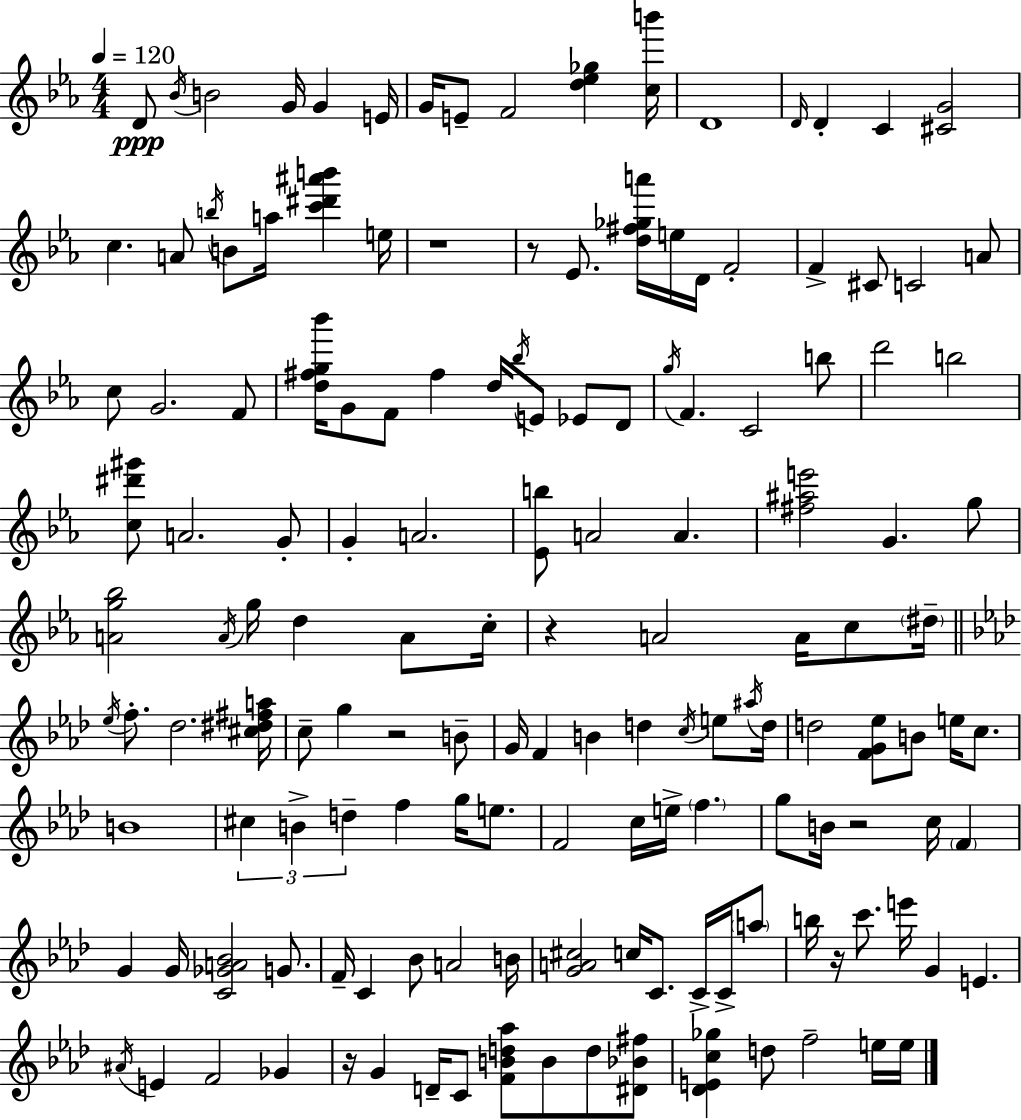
D4/e {Bb4/s} B4/h G4/s G4/q E4/s G4/s E4/e F4/h [D5,Eb5,Gb5]/q [C5,B6]/s D4/w {D4/s} D4/q C4/q [C#4,G4]/h C5/q. A4/e {B5/s} B4/e A5/s [C6,D#6,A#6,B6]/q E5/s R/w R/e Eb4/e. [D5,F#5,Gb5,A6]/s E5/s D4/s F4/h F4/q C#4/e C4/h A4/e C5/e G4/h. F4/e [D5,F#5,G5,Bb6]/s G4/e F4/e F#5/q D5/s {Bb5/s} E4/e Eb4/e D4/e {G5/s} F4/q. C4/h B5/e D6/h B5/h [C5,D#6,G#6]/e A4/h. G4/e G4/q A4/h. [Eb4,B5]/e A4/h A4/q. [F#5,A#5,E6]/h G4/q. G5/e [A4,G5,Bb5]/h {A4/s} G5/s D5/q A4/e C5/s R/q A4/h A4/s C5/e D#5/s {Eb5/s} F5/e. Db5/h. [C#5,D#5,F#5,A5]/s C5/e G5/q R/h B4/e G4/s F4/q B4/q D5/q {C5/s} E5/e {A#5/s} D5/s D5/h [F4,G4,Eb5]/e B4/e E5/s C5/e. B4/w 3(C#5/q B4/q D5/q) F5/q G5/s E5/e. F4/h C5/s E5/s F5/q. G5/e B4/s R/h C5/s F4/q G4/q G4/s [C4,Gb4,A4,Bb4]/h G4/e. F4/s C4/q Bb4/e A4/h B4/s [G4,A4,C#5]/h C5/s C4/e. C4/s C4/s A5/e B5/s R/s C6/e. E6/s G4/q E4/q. {A#4/s} E4/q F4/h Gb4/q R/s G4/q D4/s C4/e [F4,B4,D5,Ab5]/e B4/e D5/e [D#4,Bb4,F#5]/e [Db4,E4,C5,Gb5]/q D5/e F5/h E5/s E5/s